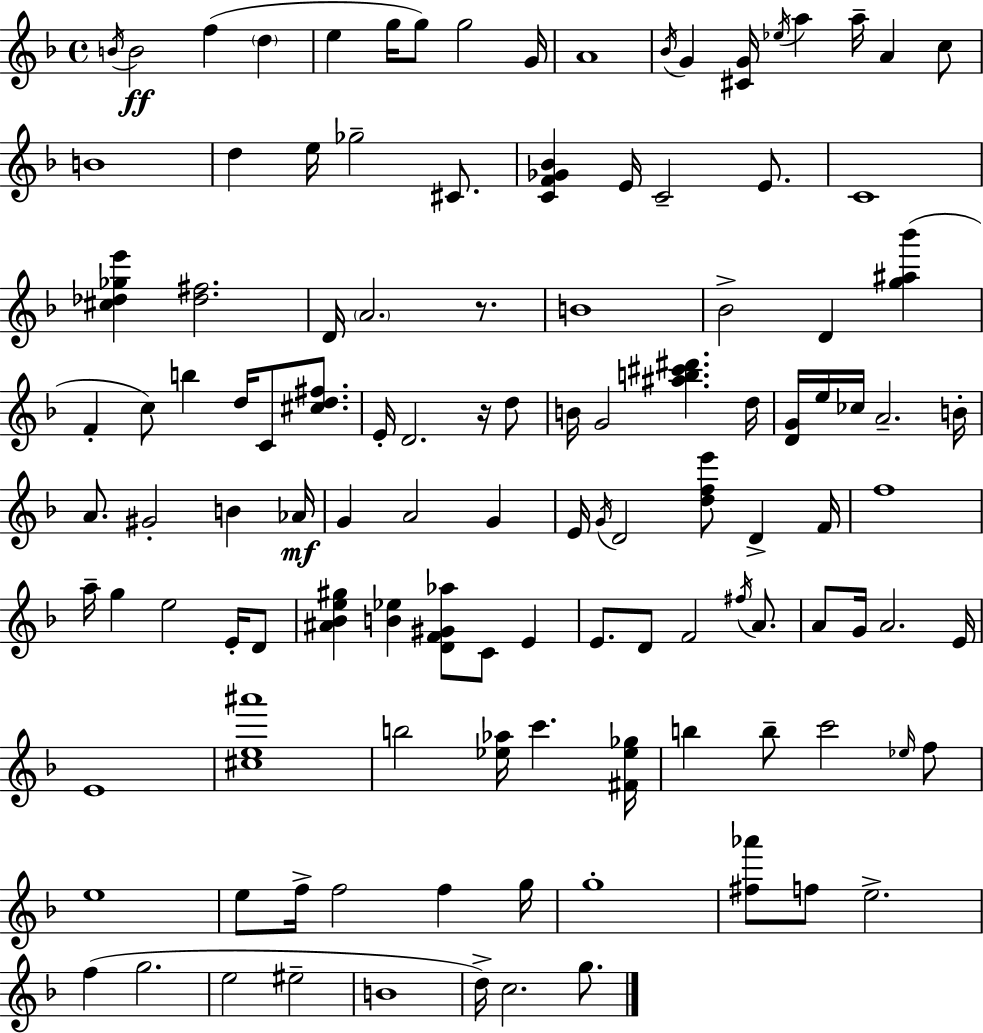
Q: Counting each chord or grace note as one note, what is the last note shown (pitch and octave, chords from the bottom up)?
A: G5